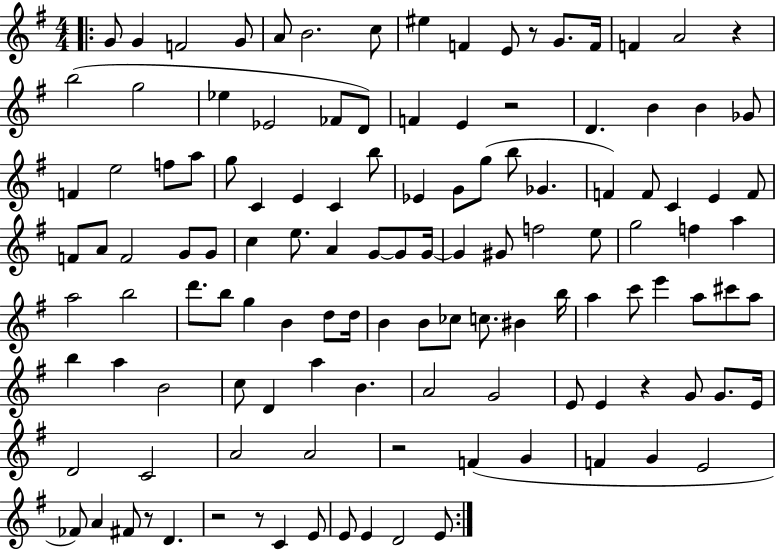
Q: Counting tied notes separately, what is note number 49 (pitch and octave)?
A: G4